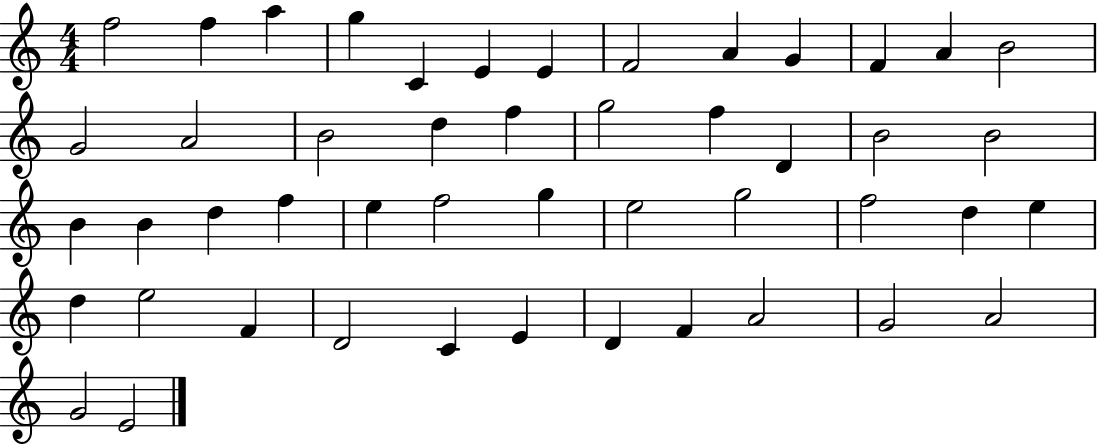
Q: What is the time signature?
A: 4/4